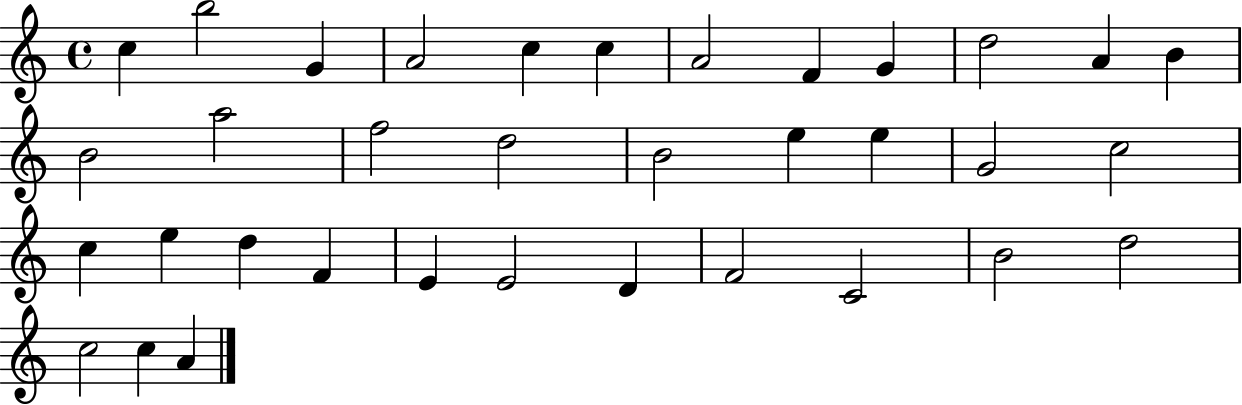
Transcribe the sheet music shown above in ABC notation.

X:1
T:
M:C
L:1/8
K:C
c2 b4 G2 | A4 c2 c2 | A4 F2 G2 | d4 A2 B2 |
B4 a4 | f4 d4 | B4 e2 e2 | G4 c4 |
c2 e2 d2 F2 | E2 E4 D2 | F4 C4 | B4 d4 |
c4 c2 A2 |]